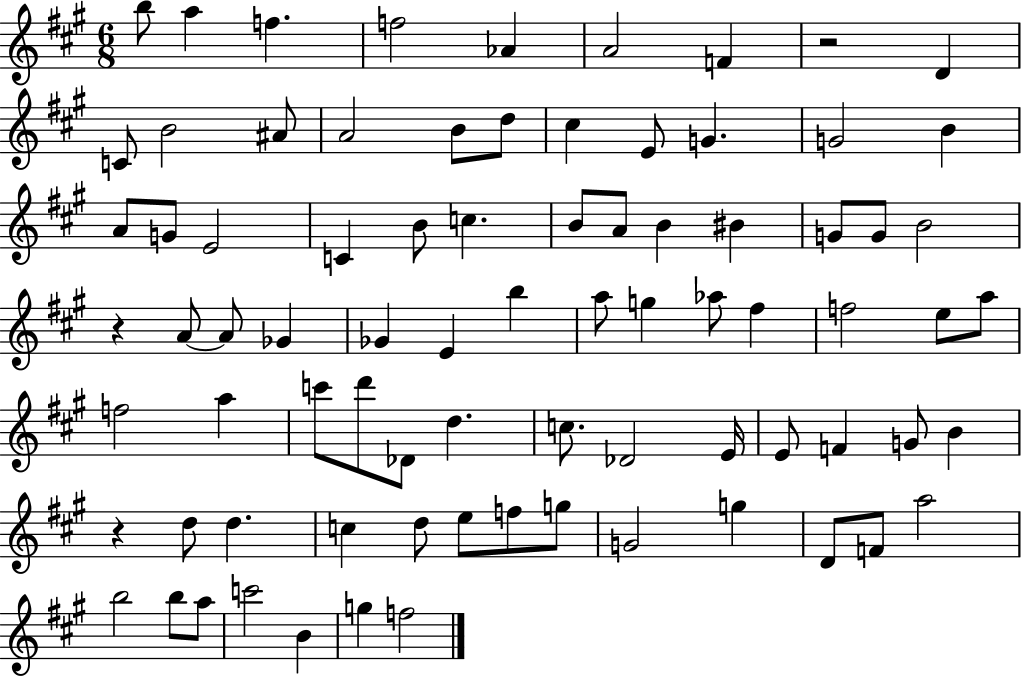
{
  \clef treble
  \numericTimeSignature
  \time 6/8
  \key a \major
  b''8 a''4 f''4. | f''2 aes'4 | a'2 f'4 | r2 d'4 | \break c'8 b'2 ais'8 | a'2 b'8 d''8 | cis''4 e'8 g'4. | g'2 b'4 | \break a'8 g'8 e'2 | c'4 b'8 c''4. | b'8 a'8 b'4 bis'4 | g'8 g'8 b'2 | \break r4 a'8~ a'8 ges'4 | ges'4 e'4 b''4 | a''8 g''4 aes''8 fis''4 | f''2 e''8 a''8 | \break f''2 a''4 | c'''8 d'''8 des'8 d''4. | c''8. des'2 e'16 | e'8 f'4 g'8 b'4 | \break r4 d''8 d''4. | c''4 d''8 e''8 f''8 g''8 | g'2 g''4 | d'8 f'8 a''2 | \break b''2 b''8 a''8 | c'''2 b'4 | g''4 f''2 | \bar "|."
}